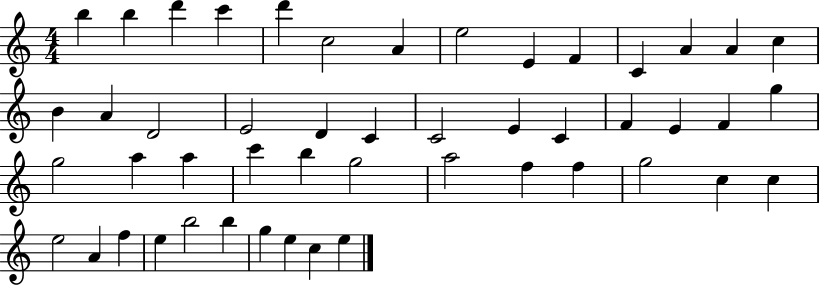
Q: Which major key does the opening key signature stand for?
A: C major